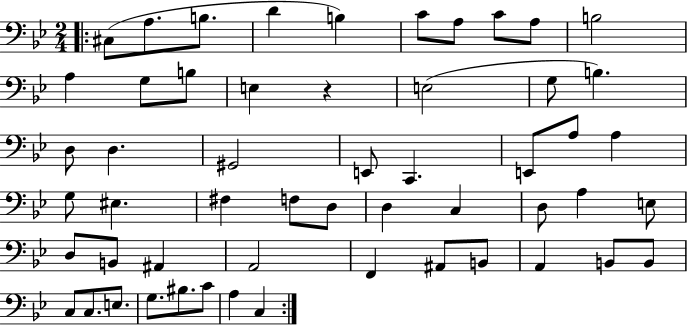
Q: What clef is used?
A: bass